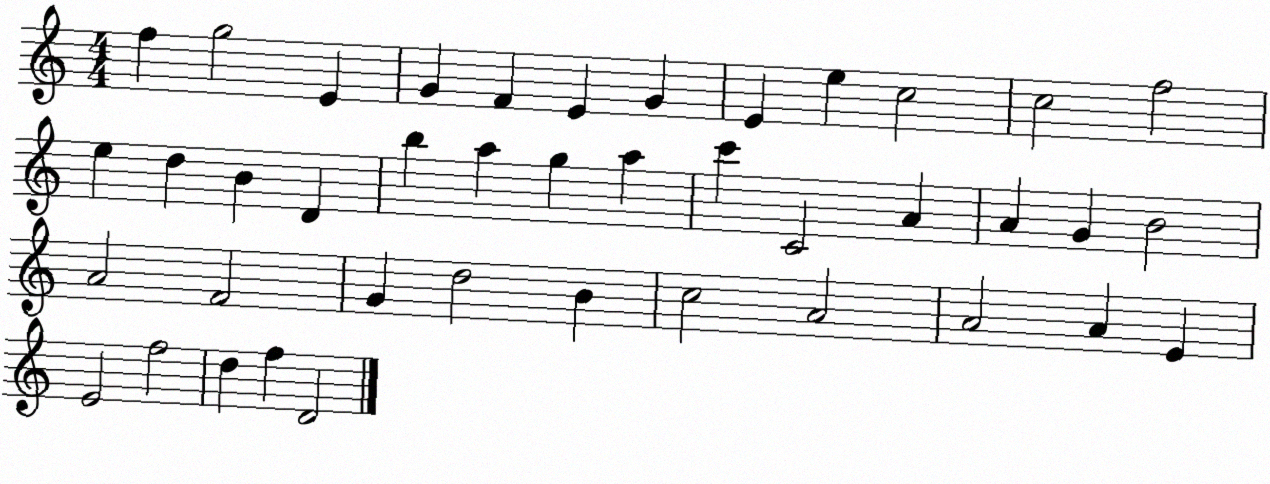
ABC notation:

X:1
T:
M:4/4
L:1/8
K:C
f2 g4 E2 | G2 F2 E2 G2 | E2 e2 c4 | c4 f4 |
e2 d2 B2 D2 | b2 a2 g2 a2 | c'2 C4 A2 | A2 G2 B4 |
A4 F4 | G2 d4 B2 | c4 A4 | A4 A2 E2 |
E4 f4 | d2 f2 D4 |]